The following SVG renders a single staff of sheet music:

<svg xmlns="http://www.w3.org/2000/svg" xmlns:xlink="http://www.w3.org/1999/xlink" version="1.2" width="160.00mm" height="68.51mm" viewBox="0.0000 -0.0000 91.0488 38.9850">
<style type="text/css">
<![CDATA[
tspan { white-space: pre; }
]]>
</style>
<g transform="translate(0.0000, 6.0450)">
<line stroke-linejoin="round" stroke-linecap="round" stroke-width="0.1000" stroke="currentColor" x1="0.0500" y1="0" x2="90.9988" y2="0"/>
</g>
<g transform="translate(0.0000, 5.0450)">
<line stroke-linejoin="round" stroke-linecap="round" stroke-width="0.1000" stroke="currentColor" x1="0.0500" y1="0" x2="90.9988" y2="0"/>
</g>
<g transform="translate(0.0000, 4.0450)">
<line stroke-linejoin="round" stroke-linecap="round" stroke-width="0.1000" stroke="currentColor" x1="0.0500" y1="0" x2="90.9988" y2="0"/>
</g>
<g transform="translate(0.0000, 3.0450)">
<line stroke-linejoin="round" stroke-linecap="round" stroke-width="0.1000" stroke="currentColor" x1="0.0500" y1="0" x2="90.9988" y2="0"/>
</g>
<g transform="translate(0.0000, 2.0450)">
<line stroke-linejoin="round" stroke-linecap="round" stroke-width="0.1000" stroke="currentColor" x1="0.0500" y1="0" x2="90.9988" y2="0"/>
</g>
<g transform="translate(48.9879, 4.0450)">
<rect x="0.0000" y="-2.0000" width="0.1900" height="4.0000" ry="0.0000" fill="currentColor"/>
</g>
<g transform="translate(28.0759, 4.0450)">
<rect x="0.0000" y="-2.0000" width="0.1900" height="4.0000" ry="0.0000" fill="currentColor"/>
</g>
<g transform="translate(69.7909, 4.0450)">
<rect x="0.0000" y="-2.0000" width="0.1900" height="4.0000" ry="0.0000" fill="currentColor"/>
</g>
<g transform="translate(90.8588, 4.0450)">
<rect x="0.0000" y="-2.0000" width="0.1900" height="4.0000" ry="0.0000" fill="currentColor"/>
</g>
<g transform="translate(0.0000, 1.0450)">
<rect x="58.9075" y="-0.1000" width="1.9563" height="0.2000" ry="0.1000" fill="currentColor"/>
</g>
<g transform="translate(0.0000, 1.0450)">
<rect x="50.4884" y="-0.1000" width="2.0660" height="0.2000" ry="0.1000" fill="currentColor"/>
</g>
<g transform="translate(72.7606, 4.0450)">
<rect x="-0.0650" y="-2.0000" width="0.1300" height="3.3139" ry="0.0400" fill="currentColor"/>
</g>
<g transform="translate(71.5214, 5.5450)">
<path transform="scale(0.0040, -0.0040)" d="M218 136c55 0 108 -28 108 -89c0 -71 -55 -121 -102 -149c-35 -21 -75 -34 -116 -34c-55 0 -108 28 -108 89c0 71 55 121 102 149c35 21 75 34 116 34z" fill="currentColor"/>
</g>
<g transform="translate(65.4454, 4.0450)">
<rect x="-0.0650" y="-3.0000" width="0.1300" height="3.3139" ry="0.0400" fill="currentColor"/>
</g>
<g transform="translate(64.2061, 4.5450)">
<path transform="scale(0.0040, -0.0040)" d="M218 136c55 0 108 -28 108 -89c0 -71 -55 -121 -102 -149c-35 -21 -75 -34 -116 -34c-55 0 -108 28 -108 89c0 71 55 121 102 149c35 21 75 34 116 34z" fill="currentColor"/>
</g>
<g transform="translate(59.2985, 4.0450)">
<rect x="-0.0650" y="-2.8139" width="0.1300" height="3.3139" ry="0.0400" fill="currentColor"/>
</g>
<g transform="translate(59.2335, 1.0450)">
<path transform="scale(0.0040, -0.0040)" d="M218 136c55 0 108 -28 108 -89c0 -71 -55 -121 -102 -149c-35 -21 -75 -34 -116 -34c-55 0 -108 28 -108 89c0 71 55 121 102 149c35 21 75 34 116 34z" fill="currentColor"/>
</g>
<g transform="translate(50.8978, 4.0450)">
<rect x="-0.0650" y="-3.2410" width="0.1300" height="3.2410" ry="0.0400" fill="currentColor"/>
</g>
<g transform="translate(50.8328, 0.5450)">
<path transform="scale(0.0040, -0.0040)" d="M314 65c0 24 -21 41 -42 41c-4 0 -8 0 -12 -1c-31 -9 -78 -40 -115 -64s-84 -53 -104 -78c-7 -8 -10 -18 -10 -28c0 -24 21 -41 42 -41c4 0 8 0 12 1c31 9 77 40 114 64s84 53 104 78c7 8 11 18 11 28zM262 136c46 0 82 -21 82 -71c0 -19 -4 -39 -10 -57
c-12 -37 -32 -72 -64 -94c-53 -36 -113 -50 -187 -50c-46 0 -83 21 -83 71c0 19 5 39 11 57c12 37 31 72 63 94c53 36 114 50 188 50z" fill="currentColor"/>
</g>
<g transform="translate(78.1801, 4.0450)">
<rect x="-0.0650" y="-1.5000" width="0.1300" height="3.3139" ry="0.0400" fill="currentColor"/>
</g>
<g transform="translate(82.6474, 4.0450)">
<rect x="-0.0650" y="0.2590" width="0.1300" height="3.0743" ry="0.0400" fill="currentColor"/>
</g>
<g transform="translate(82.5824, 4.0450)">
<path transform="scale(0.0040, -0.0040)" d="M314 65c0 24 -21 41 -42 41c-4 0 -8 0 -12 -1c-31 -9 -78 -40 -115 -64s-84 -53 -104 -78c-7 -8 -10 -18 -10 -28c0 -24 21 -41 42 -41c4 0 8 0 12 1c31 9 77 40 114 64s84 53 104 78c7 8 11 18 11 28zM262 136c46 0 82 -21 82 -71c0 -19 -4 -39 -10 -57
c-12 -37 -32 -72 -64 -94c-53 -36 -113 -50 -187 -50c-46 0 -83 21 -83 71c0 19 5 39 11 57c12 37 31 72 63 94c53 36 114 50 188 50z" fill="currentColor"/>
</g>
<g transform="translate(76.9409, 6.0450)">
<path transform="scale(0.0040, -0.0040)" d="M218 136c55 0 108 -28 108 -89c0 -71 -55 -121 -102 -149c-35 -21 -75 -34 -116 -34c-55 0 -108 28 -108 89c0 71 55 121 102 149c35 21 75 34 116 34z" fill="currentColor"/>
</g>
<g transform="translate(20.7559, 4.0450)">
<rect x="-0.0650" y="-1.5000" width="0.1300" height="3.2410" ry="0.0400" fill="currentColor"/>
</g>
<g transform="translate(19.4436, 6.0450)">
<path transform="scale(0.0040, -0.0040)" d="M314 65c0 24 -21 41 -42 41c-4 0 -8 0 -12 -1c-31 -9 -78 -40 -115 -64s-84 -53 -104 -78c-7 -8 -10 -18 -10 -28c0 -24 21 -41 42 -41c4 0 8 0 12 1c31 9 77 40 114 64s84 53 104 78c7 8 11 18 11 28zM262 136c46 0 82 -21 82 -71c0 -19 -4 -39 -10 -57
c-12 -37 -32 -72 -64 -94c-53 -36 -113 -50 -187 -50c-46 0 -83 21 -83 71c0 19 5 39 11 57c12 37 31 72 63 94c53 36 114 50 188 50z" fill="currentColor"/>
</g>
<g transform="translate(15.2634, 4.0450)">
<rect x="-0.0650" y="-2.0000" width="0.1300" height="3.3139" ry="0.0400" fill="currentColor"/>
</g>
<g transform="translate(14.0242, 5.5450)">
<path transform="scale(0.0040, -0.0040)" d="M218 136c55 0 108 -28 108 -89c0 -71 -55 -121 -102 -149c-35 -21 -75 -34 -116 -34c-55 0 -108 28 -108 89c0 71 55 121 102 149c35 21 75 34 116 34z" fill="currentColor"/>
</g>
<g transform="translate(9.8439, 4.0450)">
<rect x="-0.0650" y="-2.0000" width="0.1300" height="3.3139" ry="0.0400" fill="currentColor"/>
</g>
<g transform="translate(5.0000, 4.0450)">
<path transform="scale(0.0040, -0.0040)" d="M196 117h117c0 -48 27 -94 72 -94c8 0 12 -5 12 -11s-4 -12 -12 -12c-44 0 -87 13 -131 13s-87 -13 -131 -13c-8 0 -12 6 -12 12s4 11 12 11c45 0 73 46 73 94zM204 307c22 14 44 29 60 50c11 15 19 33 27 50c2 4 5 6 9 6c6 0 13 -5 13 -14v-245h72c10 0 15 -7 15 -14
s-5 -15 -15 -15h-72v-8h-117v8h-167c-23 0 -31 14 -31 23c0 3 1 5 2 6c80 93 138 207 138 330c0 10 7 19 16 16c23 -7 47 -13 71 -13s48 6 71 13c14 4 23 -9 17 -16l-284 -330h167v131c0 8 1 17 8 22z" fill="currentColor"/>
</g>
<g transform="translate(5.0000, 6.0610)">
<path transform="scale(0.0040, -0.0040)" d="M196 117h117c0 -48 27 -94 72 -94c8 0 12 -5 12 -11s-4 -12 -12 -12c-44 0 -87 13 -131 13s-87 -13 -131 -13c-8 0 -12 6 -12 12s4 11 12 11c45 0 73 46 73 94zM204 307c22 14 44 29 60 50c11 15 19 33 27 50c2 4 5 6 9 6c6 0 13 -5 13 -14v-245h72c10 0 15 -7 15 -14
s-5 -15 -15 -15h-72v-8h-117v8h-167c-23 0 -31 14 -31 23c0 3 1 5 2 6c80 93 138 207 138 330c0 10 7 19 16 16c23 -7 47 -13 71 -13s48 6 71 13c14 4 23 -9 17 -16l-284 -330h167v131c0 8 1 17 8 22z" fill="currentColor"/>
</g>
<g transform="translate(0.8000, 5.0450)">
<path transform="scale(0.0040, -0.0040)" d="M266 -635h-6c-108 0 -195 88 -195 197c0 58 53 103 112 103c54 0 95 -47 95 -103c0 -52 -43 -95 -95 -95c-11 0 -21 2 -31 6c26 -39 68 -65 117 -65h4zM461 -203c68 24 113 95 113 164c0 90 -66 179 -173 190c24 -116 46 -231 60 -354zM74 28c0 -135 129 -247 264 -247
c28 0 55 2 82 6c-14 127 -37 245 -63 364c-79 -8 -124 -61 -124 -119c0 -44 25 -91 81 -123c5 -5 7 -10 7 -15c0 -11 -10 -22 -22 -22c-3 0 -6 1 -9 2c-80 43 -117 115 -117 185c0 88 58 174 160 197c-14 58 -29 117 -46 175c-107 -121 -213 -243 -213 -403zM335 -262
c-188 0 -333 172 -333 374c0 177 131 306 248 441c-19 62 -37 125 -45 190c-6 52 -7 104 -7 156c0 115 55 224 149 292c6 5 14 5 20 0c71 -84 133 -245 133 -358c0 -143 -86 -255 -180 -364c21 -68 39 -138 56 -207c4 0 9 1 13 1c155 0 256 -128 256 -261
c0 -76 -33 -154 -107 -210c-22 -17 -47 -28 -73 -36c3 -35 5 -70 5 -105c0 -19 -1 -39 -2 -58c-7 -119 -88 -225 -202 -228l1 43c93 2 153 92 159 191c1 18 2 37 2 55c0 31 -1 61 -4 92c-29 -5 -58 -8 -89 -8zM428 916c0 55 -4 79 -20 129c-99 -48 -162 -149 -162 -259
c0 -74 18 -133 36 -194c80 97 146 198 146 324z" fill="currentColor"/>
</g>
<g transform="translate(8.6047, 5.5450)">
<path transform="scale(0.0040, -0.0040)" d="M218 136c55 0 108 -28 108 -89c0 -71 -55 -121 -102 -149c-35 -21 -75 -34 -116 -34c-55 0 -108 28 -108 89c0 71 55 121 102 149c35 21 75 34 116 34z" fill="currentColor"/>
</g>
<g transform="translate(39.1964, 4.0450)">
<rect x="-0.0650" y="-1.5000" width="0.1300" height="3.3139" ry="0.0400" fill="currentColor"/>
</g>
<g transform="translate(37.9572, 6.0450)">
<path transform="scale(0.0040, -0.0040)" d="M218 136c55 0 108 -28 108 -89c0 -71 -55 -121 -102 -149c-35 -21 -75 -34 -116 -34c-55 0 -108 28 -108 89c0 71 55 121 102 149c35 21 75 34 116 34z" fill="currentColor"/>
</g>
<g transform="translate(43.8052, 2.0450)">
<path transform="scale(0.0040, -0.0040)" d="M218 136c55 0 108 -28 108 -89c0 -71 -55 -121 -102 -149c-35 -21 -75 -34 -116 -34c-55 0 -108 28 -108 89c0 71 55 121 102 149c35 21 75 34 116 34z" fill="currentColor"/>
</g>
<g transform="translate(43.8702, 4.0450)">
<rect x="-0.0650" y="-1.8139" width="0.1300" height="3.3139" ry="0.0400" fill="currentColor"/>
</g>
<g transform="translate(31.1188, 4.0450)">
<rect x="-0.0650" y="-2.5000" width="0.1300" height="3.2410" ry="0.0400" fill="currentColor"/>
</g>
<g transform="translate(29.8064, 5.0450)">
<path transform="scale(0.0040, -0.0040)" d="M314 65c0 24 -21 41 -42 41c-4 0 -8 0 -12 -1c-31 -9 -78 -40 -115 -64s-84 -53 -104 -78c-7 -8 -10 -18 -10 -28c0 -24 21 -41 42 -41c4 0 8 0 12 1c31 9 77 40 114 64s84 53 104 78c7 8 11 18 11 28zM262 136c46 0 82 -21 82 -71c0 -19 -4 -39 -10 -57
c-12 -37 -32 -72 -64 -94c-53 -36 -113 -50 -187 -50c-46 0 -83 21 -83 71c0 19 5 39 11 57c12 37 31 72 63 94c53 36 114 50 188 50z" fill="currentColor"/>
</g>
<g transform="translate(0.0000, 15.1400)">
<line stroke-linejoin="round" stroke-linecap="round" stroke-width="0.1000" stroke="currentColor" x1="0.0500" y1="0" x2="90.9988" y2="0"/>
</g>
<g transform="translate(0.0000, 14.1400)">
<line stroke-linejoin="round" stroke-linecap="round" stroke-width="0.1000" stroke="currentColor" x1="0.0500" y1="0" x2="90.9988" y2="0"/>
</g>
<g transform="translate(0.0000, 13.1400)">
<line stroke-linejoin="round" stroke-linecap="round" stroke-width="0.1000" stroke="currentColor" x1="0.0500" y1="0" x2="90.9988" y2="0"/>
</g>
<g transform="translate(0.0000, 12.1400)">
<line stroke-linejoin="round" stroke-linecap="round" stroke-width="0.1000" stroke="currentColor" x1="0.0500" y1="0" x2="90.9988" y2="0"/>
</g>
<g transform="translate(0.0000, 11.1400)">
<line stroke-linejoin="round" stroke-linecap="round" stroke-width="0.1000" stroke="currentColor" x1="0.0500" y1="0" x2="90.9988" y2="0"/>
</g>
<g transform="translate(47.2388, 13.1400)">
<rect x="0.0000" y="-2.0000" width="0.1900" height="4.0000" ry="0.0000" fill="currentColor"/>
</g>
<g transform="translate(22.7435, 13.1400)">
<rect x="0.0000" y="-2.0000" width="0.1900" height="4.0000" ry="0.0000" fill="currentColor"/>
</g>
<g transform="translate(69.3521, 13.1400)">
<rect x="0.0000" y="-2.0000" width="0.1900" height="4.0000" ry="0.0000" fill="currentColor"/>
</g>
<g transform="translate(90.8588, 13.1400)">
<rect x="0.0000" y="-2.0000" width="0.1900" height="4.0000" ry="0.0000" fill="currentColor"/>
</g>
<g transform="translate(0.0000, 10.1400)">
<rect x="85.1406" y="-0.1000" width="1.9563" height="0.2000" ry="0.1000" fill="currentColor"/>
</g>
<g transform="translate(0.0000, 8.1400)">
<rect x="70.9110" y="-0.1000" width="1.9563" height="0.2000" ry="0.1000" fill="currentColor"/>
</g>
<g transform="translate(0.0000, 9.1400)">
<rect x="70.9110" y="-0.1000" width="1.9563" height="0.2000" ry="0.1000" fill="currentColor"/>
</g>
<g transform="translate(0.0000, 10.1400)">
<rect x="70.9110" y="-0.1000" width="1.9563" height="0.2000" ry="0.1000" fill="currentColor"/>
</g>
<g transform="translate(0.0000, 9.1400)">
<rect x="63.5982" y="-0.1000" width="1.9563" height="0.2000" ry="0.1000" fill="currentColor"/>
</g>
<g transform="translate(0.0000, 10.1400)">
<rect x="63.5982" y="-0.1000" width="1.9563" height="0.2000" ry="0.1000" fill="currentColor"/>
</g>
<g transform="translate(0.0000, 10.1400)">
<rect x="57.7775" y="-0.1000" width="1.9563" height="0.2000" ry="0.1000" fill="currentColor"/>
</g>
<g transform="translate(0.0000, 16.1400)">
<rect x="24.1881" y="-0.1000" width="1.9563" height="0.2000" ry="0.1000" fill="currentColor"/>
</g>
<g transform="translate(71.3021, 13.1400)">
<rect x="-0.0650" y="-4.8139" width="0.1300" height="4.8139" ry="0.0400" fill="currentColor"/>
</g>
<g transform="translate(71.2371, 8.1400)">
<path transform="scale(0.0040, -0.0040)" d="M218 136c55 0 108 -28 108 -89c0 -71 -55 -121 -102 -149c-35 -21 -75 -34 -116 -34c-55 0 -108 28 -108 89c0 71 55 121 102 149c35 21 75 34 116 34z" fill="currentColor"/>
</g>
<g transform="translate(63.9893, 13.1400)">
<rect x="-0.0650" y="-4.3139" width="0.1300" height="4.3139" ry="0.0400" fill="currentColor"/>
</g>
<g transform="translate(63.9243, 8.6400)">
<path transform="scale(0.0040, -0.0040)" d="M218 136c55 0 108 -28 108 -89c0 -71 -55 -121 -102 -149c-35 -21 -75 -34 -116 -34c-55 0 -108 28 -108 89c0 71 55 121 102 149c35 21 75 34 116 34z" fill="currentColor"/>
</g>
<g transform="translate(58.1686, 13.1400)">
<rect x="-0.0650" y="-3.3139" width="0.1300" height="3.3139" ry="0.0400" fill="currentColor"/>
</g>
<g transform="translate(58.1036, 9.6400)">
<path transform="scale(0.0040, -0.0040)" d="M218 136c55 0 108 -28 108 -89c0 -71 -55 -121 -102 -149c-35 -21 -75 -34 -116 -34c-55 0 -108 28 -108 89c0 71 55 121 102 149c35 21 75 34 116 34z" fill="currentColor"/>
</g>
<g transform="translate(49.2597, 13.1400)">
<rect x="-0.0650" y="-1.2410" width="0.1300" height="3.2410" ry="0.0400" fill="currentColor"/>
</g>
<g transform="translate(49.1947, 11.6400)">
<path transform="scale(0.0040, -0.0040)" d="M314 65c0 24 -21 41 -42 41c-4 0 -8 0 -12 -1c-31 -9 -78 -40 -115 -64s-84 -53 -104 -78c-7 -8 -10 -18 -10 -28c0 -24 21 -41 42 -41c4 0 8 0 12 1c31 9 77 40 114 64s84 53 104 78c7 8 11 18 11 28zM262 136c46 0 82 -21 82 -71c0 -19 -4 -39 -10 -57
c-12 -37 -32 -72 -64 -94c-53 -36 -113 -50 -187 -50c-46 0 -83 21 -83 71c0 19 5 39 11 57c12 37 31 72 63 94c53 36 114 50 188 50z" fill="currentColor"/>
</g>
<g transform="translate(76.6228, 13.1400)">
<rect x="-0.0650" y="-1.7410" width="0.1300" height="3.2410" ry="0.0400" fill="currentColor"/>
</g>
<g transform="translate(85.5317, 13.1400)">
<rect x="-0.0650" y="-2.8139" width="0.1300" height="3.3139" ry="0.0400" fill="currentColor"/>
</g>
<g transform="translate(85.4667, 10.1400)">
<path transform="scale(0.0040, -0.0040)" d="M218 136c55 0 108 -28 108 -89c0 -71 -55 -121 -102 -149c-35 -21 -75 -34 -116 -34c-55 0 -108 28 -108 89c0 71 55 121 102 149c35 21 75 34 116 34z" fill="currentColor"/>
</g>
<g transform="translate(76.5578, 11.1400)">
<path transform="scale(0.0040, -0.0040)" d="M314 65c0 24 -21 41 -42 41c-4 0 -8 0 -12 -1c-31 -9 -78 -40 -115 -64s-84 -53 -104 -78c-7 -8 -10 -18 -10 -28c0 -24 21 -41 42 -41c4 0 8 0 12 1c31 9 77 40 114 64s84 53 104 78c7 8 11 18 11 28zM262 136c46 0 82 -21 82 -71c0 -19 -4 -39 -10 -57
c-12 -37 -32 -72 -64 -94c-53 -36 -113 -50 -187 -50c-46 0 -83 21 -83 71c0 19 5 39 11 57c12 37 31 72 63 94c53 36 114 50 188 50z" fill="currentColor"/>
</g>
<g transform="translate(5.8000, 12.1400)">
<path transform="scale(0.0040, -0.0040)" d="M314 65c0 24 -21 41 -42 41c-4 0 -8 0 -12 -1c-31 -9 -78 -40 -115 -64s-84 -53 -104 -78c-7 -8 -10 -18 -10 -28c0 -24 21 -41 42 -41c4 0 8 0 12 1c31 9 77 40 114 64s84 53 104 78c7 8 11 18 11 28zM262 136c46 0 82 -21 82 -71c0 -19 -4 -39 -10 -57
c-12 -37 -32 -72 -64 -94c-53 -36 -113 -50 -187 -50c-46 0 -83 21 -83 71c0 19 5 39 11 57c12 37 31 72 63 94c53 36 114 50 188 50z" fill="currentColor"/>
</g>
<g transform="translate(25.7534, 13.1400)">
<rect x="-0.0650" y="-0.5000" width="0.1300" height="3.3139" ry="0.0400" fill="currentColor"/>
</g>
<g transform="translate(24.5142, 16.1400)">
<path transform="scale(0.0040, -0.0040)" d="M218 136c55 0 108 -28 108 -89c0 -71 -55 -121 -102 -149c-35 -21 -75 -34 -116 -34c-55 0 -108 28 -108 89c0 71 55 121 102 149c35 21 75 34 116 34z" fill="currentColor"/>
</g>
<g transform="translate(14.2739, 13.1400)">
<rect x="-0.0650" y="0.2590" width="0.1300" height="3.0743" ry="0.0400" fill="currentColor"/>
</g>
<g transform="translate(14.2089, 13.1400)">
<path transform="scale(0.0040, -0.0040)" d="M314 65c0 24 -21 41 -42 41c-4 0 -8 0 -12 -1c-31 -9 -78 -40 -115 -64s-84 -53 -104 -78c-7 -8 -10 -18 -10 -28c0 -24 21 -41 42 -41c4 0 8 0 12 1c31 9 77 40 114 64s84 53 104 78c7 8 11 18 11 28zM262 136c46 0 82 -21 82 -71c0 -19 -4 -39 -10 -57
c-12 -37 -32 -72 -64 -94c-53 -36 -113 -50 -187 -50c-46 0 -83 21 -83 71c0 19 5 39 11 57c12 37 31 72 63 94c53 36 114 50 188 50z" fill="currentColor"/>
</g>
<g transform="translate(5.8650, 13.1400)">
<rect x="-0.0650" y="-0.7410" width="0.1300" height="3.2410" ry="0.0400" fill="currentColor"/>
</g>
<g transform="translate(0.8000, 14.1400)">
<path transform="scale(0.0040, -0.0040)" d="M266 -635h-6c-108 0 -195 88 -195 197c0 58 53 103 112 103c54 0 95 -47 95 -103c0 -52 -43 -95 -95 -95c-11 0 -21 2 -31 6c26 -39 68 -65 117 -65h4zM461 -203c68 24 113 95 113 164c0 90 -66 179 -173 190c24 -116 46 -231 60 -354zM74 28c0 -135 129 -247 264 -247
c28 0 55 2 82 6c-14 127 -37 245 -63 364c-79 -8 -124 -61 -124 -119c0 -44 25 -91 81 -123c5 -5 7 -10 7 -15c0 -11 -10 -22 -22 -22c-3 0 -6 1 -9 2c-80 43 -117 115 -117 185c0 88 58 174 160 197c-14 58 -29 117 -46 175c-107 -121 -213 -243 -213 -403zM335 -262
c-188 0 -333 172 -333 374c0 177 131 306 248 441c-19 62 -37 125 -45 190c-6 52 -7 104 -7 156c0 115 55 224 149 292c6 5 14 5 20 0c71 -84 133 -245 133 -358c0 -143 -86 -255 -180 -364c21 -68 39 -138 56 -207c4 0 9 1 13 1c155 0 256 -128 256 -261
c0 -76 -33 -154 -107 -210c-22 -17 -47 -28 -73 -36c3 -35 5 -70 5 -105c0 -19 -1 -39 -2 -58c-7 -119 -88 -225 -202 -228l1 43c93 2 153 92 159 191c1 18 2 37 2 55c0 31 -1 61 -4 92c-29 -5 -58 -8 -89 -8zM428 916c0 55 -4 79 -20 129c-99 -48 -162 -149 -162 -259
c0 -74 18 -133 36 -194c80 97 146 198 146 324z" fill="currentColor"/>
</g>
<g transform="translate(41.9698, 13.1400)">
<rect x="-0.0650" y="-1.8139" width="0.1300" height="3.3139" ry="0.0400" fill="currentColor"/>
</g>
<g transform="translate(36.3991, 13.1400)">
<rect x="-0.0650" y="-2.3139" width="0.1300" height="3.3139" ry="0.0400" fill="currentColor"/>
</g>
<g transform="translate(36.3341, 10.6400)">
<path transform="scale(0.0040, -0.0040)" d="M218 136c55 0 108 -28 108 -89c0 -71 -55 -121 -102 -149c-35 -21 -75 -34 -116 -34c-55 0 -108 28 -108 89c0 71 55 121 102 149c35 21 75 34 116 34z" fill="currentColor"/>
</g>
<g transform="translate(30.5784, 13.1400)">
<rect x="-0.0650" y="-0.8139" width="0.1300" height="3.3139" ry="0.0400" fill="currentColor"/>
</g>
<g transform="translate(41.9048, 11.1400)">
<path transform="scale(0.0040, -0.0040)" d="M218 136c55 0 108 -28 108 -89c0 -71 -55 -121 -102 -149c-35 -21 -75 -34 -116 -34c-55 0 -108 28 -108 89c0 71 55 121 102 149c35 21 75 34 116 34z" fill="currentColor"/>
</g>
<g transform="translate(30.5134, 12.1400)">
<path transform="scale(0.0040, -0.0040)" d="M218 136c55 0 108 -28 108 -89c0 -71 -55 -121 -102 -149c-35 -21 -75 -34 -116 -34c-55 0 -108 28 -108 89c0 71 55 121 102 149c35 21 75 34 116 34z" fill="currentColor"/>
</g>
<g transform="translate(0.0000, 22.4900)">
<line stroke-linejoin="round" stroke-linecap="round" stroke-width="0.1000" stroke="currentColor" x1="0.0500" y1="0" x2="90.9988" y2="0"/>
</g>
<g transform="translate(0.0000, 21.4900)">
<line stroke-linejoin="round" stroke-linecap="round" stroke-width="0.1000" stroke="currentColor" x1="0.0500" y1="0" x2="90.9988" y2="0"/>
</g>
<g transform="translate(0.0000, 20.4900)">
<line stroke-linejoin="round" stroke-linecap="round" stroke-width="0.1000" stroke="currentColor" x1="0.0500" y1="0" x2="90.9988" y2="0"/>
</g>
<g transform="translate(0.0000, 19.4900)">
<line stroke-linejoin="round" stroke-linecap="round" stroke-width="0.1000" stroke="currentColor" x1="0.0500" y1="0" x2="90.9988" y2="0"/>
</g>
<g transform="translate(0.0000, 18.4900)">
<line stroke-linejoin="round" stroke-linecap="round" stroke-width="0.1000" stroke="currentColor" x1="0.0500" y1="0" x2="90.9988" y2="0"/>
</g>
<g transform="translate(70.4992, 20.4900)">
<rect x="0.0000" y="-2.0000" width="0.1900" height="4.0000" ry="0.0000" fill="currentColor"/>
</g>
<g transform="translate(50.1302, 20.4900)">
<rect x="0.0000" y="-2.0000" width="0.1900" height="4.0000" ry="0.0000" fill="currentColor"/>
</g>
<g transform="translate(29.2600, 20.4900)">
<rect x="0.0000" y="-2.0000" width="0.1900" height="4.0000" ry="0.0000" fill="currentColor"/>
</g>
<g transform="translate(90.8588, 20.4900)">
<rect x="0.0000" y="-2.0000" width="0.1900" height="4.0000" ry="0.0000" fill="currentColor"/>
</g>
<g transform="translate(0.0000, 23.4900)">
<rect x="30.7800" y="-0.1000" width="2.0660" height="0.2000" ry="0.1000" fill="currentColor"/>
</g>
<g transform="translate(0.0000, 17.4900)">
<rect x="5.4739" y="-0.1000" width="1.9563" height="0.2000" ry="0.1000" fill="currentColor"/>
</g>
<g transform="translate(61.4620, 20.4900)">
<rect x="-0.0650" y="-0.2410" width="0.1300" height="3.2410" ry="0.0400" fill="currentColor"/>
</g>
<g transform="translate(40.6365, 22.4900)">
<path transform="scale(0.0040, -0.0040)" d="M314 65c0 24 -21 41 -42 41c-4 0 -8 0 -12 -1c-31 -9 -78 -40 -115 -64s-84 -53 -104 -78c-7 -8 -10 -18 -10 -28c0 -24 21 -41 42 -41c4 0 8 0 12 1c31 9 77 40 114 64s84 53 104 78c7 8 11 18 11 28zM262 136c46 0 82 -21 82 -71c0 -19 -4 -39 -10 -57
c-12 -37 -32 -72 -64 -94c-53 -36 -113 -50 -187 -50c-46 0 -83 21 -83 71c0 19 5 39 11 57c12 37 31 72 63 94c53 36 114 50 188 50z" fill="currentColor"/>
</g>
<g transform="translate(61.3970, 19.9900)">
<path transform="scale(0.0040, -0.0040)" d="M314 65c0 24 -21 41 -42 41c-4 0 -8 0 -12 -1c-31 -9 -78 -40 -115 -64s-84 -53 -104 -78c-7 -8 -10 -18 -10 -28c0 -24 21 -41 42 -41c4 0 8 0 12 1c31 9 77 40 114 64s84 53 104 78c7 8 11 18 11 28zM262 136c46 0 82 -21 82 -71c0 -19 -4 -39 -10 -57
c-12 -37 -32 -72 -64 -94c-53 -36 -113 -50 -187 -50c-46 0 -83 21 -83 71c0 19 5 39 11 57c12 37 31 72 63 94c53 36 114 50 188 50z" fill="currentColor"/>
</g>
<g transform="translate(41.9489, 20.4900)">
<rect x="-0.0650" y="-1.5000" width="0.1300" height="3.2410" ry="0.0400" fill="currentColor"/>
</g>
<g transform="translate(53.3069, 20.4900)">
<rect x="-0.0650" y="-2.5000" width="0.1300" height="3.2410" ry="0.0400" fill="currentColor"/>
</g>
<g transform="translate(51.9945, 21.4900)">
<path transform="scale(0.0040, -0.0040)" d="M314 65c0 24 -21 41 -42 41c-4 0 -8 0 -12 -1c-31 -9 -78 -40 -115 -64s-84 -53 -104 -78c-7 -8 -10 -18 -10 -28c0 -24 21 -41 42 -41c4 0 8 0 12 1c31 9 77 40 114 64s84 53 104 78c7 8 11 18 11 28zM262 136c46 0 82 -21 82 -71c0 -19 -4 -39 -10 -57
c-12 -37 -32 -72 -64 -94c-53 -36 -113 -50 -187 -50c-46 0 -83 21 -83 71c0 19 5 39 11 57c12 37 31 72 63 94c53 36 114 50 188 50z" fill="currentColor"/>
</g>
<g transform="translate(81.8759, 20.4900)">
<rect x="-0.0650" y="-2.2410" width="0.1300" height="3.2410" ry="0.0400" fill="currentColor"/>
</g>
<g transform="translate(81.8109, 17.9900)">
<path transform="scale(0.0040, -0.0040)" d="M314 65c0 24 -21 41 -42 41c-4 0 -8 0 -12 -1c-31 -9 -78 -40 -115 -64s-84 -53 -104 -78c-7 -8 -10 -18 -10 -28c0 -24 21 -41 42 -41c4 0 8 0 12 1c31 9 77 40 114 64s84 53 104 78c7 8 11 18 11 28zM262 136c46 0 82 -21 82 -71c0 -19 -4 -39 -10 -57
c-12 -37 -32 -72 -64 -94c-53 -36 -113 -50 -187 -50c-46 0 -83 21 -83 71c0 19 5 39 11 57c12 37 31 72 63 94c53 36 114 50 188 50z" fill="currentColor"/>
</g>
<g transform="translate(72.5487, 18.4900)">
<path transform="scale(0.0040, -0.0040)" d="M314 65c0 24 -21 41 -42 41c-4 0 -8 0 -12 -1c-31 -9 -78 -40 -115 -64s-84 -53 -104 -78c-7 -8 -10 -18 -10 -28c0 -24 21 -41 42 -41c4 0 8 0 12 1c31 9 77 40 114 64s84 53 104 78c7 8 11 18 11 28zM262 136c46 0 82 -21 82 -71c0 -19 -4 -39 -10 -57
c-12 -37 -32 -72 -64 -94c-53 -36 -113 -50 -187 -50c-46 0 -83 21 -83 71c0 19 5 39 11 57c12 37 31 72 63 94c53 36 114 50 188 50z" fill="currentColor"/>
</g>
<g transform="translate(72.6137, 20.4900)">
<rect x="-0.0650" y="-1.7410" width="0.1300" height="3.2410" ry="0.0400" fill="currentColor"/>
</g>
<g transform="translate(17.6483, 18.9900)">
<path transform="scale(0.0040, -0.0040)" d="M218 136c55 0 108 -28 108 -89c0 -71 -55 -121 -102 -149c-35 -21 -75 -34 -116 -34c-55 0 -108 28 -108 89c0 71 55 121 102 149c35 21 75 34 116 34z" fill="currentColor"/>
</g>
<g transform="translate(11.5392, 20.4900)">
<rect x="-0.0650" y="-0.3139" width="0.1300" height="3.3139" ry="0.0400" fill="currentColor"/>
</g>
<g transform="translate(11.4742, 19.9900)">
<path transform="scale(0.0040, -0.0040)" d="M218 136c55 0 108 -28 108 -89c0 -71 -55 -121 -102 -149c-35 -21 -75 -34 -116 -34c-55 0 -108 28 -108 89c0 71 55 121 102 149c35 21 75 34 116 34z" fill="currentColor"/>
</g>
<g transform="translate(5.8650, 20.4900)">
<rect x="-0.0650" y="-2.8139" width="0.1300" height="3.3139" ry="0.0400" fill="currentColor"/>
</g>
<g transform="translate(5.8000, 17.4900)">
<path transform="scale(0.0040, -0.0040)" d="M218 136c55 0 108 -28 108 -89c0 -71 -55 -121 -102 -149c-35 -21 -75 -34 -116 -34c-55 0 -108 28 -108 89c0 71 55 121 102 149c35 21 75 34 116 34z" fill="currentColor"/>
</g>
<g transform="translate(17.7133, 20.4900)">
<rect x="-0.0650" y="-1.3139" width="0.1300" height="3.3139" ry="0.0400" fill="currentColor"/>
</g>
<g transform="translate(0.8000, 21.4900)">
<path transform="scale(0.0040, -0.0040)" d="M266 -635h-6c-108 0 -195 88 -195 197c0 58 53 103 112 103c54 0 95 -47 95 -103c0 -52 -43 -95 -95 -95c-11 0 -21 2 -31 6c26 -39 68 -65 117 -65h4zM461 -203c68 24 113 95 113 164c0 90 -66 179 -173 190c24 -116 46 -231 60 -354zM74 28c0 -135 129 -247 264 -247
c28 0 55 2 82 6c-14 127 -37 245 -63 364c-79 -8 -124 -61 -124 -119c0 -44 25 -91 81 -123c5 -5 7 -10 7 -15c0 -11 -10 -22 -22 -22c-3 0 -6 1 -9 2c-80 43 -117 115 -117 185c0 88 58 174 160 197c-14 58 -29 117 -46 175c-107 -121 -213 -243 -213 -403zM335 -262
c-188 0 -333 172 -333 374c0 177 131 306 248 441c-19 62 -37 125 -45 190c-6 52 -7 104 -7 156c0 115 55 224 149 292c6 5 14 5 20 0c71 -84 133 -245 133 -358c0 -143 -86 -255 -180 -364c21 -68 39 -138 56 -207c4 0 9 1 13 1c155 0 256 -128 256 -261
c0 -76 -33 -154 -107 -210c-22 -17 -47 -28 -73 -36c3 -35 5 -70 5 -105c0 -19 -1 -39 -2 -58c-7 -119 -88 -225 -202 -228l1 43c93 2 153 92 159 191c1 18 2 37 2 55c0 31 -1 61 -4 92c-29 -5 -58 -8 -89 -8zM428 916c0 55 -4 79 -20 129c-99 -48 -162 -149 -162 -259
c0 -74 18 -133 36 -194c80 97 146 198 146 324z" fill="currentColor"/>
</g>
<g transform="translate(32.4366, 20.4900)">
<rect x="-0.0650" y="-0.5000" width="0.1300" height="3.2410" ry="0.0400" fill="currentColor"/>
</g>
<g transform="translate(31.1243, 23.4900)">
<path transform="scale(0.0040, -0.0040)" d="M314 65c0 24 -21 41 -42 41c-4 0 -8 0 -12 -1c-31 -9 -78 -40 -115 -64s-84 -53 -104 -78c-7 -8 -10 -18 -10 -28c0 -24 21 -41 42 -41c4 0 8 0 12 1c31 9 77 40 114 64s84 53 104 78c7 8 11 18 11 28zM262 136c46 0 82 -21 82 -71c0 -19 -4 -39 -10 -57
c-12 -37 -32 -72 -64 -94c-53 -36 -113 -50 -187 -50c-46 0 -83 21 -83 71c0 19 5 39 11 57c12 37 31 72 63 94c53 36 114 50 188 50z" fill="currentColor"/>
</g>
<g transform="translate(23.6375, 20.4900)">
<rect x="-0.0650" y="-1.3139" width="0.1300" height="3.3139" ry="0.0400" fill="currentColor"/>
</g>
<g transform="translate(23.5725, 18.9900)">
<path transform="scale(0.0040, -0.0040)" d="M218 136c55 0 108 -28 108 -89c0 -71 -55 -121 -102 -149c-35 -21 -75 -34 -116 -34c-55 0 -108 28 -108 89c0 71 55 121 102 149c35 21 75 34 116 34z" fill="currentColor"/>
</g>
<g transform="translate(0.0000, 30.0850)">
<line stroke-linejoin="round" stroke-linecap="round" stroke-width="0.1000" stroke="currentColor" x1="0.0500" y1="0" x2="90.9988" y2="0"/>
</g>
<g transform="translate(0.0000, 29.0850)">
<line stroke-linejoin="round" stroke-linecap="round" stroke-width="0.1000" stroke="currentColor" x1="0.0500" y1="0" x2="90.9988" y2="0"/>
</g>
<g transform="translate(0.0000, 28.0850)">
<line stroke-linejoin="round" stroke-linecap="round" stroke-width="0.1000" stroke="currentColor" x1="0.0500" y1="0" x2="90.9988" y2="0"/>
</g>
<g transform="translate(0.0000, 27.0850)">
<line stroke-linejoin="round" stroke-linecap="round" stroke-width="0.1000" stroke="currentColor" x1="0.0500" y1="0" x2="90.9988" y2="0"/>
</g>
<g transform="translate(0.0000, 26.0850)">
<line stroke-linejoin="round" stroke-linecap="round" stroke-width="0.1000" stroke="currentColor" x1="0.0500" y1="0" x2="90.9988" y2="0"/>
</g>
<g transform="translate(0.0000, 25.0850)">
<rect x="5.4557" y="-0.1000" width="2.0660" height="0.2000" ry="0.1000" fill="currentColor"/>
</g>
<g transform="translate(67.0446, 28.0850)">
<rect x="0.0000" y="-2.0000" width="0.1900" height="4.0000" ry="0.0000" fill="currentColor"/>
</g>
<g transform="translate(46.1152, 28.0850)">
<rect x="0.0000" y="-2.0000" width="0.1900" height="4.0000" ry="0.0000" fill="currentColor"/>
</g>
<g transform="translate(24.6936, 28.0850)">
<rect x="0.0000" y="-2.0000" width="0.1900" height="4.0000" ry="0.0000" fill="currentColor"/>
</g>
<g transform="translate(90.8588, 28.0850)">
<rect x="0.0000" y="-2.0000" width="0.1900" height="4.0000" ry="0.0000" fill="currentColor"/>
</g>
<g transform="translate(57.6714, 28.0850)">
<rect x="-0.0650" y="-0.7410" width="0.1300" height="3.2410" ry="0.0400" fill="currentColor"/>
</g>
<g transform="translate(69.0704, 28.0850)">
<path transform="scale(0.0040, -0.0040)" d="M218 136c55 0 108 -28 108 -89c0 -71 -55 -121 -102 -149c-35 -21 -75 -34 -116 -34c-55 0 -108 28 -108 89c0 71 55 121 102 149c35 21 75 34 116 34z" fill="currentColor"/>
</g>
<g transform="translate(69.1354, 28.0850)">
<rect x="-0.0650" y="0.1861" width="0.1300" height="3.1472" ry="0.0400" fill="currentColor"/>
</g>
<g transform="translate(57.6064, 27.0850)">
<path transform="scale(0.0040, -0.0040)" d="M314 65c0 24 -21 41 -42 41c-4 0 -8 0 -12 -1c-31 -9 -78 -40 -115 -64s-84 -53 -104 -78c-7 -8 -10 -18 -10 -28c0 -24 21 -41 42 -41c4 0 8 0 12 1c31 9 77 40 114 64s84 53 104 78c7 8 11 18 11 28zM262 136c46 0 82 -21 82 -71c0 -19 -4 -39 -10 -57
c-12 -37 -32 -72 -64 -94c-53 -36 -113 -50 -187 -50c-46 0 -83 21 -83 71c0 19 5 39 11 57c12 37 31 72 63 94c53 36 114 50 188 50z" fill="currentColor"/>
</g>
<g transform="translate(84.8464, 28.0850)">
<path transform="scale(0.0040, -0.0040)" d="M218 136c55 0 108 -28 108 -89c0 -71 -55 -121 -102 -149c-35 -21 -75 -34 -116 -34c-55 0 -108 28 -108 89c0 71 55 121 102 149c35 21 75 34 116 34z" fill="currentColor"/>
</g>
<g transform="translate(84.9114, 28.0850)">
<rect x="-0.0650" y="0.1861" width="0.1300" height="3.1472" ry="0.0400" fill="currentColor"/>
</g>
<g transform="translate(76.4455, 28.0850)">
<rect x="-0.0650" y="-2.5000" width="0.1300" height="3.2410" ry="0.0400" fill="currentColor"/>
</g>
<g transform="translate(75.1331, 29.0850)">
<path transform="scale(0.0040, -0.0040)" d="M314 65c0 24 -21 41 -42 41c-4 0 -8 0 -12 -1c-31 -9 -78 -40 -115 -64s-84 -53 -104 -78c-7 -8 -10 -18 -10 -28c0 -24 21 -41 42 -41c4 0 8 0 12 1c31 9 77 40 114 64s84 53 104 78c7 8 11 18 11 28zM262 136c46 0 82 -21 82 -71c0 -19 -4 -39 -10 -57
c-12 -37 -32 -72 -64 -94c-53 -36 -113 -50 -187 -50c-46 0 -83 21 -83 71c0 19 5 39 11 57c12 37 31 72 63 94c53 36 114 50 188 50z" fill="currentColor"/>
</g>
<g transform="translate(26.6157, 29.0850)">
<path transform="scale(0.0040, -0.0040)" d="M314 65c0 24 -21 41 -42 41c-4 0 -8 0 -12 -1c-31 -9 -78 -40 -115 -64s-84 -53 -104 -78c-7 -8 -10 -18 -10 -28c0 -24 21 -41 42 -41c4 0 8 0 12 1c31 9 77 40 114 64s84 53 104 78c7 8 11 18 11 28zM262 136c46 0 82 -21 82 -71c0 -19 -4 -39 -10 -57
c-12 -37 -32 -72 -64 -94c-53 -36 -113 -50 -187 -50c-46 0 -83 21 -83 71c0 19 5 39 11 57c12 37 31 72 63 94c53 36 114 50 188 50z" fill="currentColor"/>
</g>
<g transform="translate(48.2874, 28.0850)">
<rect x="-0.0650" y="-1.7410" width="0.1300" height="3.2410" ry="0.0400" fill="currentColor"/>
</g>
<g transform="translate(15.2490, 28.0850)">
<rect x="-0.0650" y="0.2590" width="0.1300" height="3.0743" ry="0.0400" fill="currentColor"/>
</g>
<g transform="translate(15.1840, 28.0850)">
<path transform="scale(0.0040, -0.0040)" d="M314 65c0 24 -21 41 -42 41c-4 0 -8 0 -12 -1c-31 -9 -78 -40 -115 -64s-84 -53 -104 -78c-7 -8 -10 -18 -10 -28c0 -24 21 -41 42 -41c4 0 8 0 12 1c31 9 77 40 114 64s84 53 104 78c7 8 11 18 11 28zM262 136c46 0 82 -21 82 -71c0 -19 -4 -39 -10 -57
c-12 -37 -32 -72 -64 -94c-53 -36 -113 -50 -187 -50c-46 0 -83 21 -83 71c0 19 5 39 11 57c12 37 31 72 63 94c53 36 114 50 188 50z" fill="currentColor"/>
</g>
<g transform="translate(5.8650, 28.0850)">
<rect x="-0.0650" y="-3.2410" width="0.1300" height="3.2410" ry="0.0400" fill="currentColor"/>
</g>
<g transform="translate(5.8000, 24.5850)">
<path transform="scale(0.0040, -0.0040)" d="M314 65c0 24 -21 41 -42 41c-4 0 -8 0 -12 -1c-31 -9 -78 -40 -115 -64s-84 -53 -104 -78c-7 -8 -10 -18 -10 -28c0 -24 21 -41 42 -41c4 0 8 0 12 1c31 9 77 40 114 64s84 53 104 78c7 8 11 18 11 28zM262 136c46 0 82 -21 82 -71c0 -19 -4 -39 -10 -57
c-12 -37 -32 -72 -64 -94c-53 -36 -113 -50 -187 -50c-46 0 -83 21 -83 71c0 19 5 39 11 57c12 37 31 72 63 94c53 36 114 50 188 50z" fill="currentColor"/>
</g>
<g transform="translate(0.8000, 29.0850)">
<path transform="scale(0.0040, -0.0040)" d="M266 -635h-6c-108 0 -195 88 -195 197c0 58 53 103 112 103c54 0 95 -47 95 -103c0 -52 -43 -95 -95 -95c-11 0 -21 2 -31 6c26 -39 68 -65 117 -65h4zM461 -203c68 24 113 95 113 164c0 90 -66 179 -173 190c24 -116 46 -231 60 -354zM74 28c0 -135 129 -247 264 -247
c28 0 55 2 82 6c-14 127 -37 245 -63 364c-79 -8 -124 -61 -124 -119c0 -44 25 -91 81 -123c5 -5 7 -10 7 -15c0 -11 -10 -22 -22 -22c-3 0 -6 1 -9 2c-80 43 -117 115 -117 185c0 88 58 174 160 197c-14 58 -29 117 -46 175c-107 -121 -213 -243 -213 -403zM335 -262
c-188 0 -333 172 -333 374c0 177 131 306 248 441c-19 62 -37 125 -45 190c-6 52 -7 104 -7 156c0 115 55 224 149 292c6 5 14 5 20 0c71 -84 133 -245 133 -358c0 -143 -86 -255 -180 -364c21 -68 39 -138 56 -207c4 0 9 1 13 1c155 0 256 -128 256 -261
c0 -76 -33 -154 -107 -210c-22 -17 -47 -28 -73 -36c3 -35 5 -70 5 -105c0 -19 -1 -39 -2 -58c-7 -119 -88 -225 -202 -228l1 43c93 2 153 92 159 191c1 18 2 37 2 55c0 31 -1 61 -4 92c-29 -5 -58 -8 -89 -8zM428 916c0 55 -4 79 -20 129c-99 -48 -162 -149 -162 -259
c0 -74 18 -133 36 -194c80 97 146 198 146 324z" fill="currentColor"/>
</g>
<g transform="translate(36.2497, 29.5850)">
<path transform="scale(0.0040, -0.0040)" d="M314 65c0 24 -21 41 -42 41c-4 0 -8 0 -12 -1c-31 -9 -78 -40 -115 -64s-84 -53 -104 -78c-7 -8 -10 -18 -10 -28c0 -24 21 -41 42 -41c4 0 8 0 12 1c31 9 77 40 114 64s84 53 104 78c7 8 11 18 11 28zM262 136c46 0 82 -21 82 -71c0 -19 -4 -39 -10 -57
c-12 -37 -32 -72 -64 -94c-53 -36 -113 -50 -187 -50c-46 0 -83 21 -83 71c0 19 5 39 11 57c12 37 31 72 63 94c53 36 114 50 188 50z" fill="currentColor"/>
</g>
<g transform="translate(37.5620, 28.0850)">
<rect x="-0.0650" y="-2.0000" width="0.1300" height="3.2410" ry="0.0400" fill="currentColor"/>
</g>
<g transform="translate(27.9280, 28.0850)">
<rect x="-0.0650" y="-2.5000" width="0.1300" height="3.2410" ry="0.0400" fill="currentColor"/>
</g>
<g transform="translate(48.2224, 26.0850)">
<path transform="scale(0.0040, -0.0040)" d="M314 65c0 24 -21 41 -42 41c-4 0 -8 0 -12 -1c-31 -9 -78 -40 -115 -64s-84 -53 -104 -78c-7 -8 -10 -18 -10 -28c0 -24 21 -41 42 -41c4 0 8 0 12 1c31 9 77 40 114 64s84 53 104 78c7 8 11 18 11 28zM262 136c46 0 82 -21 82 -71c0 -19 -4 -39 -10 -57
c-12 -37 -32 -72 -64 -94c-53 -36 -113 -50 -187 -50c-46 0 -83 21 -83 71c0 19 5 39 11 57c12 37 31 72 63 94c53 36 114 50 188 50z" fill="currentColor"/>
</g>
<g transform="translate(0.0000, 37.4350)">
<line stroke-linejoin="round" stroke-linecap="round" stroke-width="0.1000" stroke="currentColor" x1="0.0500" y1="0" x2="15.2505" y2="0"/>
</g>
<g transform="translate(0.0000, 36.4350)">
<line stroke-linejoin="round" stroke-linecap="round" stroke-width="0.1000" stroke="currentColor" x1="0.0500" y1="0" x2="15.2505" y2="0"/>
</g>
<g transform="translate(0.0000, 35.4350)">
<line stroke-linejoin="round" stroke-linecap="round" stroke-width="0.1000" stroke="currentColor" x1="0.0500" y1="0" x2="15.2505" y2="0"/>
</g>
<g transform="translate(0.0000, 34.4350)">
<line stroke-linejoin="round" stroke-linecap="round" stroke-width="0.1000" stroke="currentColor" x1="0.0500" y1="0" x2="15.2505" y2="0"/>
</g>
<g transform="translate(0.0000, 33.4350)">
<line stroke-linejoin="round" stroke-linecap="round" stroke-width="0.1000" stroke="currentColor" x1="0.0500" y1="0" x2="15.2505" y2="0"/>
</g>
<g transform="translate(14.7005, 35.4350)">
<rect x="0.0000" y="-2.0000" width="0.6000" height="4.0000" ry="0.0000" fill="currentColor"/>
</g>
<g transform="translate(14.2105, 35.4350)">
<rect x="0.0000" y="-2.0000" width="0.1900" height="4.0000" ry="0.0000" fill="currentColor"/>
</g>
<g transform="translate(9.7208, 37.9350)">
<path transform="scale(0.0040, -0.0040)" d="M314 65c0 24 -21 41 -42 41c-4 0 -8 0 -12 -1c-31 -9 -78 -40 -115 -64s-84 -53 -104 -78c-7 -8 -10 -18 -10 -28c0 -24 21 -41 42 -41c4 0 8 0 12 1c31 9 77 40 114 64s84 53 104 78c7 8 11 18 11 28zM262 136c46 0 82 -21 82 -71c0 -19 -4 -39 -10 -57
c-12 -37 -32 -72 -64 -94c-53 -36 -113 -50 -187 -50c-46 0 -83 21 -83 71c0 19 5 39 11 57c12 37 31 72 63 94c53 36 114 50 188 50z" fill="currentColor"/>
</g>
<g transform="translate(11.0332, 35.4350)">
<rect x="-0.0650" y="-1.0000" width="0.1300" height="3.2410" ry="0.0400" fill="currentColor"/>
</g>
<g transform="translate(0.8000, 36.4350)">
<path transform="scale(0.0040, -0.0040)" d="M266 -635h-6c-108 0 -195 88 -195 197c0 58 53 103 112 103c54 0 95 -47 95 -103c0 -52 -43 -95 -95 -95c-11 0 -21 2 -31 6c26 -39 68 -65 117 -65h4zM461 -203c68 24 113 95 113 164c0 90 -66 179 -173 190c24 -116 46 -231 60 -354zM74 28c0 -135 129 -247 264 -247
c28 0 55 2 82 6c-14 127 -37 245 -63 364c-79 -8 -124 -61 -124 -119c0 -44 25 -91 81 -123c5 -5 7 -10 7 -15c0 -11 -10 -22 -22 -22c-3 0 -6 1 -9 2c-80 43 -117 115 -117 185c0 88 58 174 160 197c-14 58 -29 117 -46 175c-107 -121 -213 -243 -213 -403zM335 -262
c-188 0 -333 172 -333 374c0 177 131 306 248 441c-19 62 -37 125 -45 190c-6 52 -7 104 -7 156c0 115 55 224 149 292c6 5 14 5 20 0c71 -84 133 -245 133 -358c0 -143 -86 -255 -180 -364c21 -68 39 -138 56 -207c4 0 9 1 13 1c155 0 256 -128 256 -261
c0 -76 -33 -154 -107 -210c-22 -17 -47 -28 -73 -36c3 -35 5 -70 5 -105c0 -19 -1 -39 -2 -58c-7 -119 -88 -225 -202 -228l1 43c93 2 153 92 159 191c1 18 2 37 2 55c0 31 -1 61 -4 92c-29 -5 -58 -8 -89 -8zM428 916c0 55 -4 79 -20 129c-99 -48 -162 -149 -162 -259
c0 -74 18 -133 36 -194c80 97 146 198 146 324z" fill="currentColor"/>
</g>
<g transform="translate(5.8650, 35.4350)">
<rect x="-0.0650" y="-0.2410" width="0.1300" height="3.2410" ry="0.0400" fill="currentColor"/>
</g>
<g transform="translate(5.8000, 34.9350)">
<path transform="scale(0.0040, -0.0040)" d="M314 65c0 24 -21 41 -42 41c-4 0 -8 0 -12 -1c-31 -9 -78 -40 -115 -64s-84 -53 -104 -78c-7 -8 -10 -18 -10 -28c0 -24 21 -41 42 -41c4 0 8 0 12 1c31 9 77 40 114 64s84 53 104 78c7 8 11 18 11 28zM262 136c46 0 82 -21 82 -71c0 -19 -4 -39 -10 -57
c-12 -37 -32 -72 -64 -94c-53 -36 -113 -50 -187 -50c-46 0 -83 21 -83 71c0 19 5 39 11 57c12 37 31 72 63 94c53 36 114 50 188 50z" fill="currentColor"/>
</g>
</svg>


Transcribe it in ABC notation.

X:1
T:
M:4/4
L:1/8
K:C
F2 F2 E4 | G4 E2 f2 | b4 a2 A2 | F2 E2 B4 |
d4 B4 | C2 d2 g2 f2 | e4 b2 d'2 | e'2 f4 a2 |
a2 c2 e2 e2 | C4 E4 | G4 c4 | f4 g4 |
b4 B4 | G4 F4 | f4 d4 | B2 G4 B2 |
c4 D4 |]